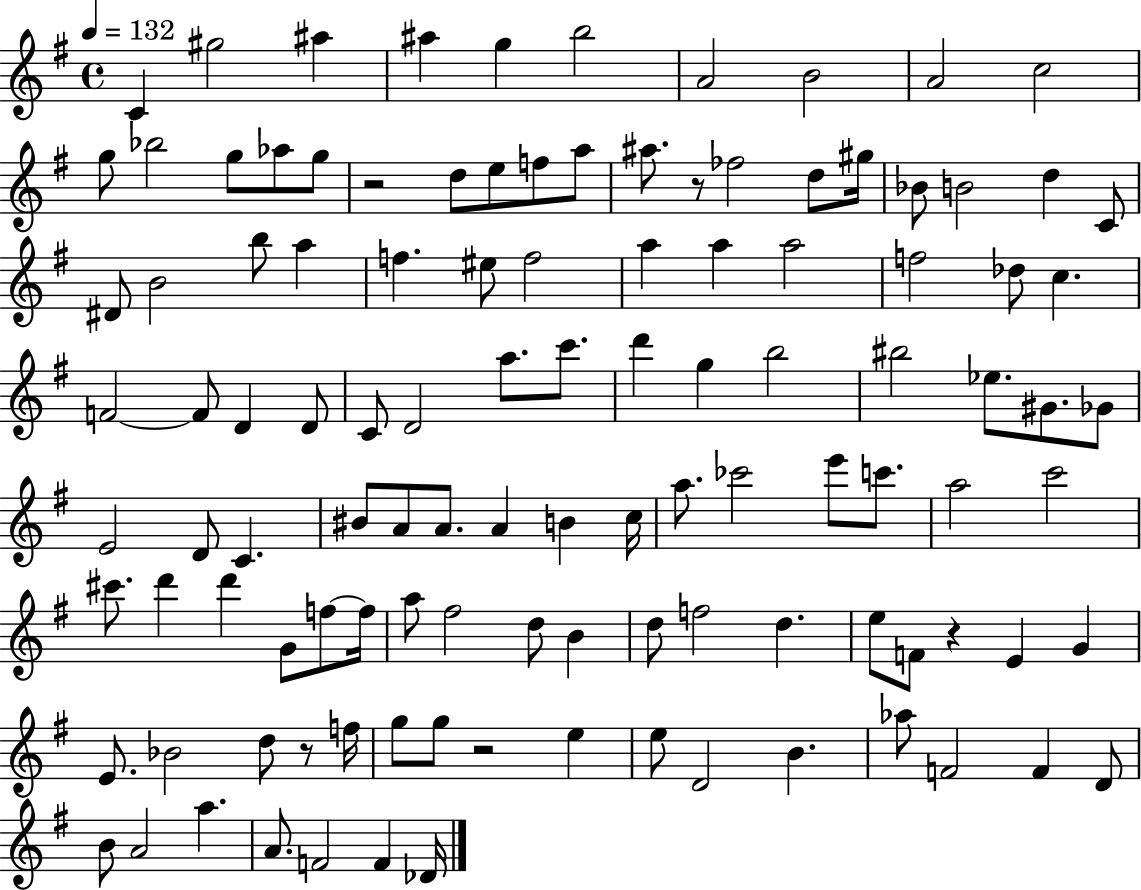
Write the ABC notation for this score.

X:1
T:
M:C
L:1/8
Q:1/4=132
K:G
C2 ^g4 ^a2 | ^a2 g2 b4 | A4 B4 | A4 c4 |
g _b4 g _a g | z4 d e =f a | ^a3/2 z _f4 d ^g/2 | _B =B4 d2 C |
^D B4 b a2 | =f3 ^e =f4 | a2 a2 a4 | =f4 _d c3 |
=F4- =F D2 D | C D4 a3/2 c'3/2 | d'2 g2 b4 | ^b4 _e3/2 ^G3/2 _G |
E4 D C3 | ^B A A3/2 A2 =B2 c/2 | a3/2 _c'4 e' =c'3/2 | a4 c'4 |
^c'3/2 d'2 d'2 G =f- =f/2 | a f4 d B2 | d =f4 d3 | e =F z2 E2 G2 |
E3/2 _B4 d z =f/2 | g g z4 e2 | e D4 B3 | _a =F4 =F2 D |
B A4 a3 | A3/2 =F4 =F2 _D/2 |]